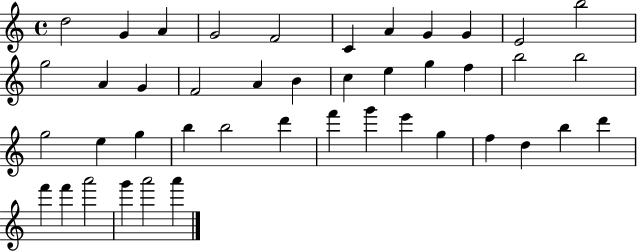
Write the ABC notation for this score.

X:1
T:
M:C
L:1/8
K:C
d4 G2 A2 | G4 F4 | C2 A2 G2 G2 | E4 b4 |
g4 A2 G2 | F4 A2 B2 | c2 e2 g2 f2 | b4 b4 |
g4 e2 g2 | b2 b4 d'2 | f'2 g'2 e'2 g2 | f2 d2 b2 d'2 |
f'2 f'2 a'4 | g'2 a'4 a'2 |]